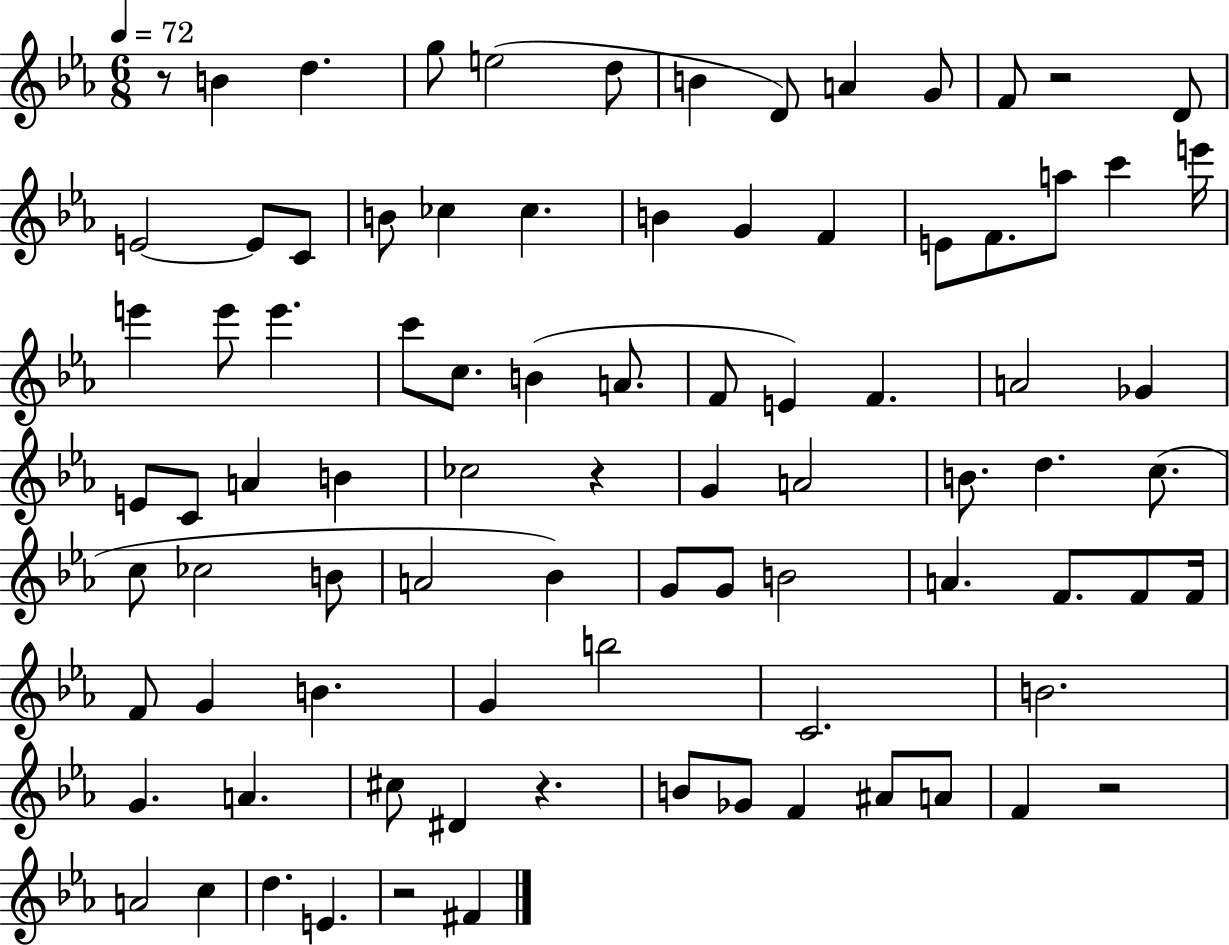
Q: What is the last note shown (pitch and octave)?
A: F#4